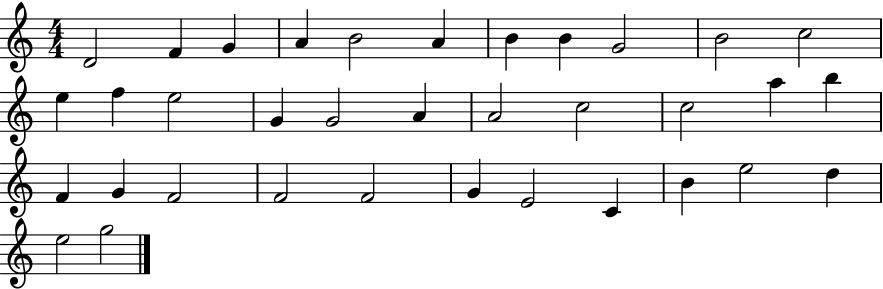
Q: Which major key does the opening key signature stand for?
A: C major